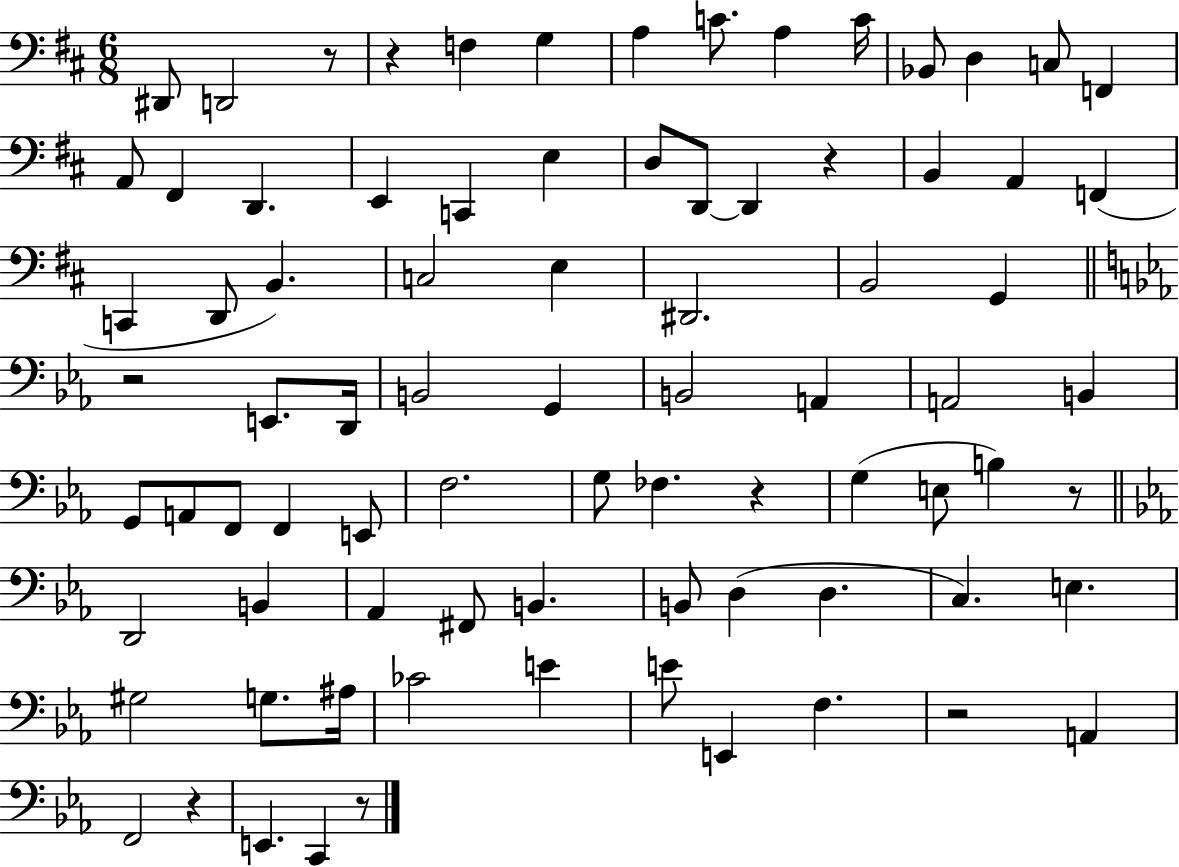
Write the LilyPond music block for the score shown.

{
  \clef bass
  \numericTimeSignature
  \time 6/8
  \key d \major
  dis,8 d,2 r8 | r4 f4 g4 | a4 c'8. a4 c'16 | bes,8 d4 c8 f,4 | \break a,8 fis,4 d,4. | e,4 c,4 e4 | d8 d,8~ d,4 r4 | b,4 a,4 f,4( | \break c,4 d,8 b,4.) | c2 e4 | dis,2. | b,2 g,4 | \break \bar "||" \break \key c \minor r2 e,8. d,16 | b,2 g,4 | b,2 a,4 | a,2 b,4 | \break g,8 a,8 f,8 f,4 e,8 | f2. | g8 fes4. r4 | g4( e8 b4) r8 | \break \bar "||" \break \key ees \major d,2 b,4 | aes,4 fis,8 b,4. | b,8 d4( d4. | c4.) e4. | \break gis2 g8. ais16 | ces'2 e'4 | e'8 e,4 f4. | r2 a,4 | \break f,2 r4 | e,4. c,4 r8 | \bar "|."
}